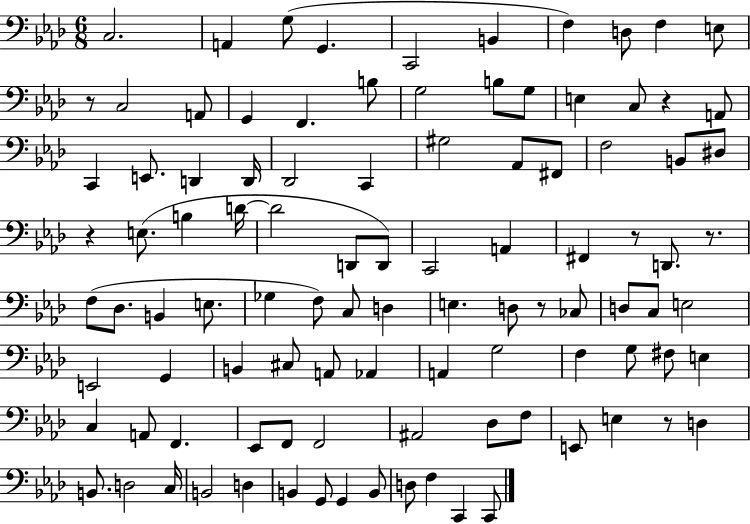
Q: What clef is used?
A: bass